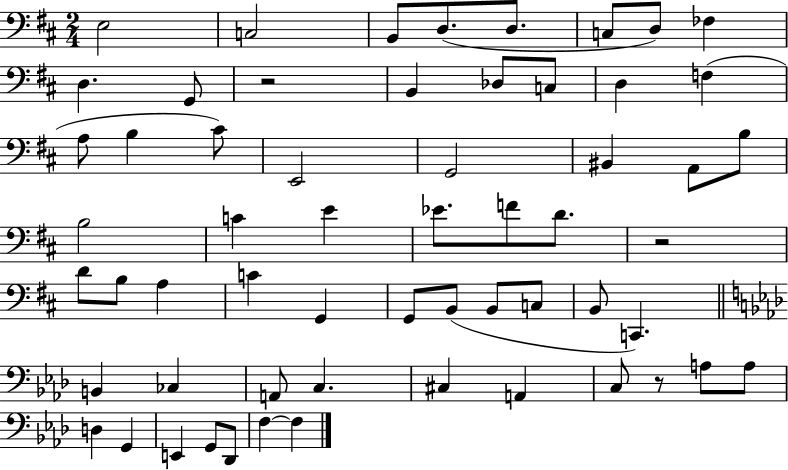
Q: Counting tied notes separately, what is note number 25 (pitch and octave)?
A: C4